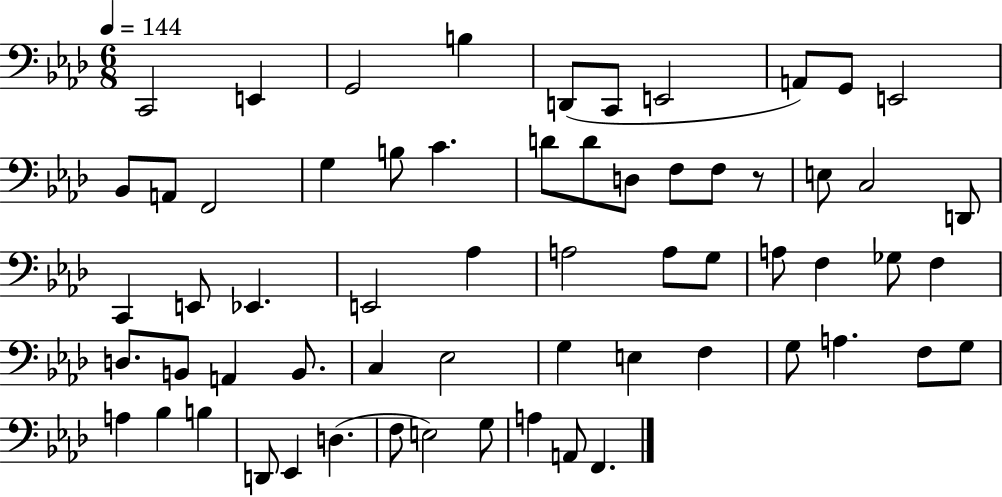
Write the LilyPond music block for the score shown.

{
  \clef bass
  \numericTimeSignature
  \time 6/8
  \key aes \major
  \tempo 4 = 144
  c,2 e,4 | g,2 b4 | d,8( c,8 e,2 | a,8) g,8 e,2 | \break bes,8 a,8 f,2 | g4 b8 c'4. | d'8 d'8 d8 f8 f8 r8 | e8 c2 d,8 | \break c,4 e,8 ees,4. | e,2 aes4 | a2 a8 g8 | a8 f4 ges8 f4 | \break d8. b,8 a,4 b,8. | c4 ees2 | g4 e4 f4 | g8 a4. f8 g8 | \break a4 bes4 b4 | d,8 ees,4 d4.( | f8 e2) g8 | a4 a,8 f,4. | \break \bar "|."
}